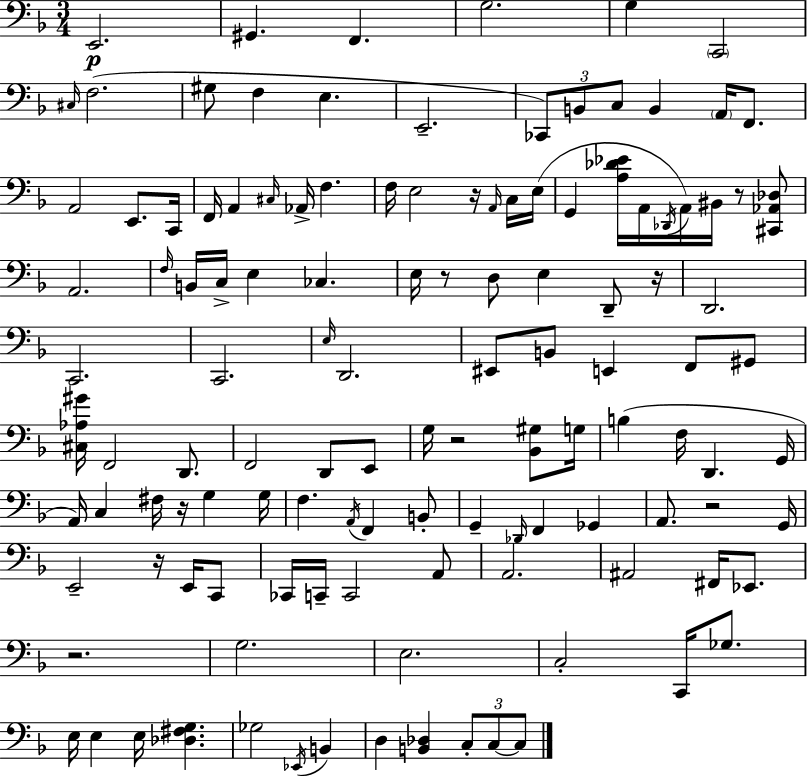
X:1
T:
M:3/4
L:1/8
K:Dm clef=bass
!p!E,,6 | ^G,,3 F,,3 | G,6 | G,2 C,,4 |
{^C,/2} (F,6 | ^G, F,2 E,3 | !tenuto!E,,6 | (3_C,,) =B,, =C, =B,,2 A,,/2 F,,3/2 |
A,,4 E,,3/2 C,,/2 | F,,/2 A,,2 {^C,/2} !accent!_A,,/2 F,3 | F,/2 E,4 z/2 {A,,/2} C,/2 (E,/2 | G,,2 [A,_D_E]/2 A,,/2 {/_D,,/2} A,,/2) ^B,,/2 z [^C,,_A,,_D,] |
A,,6 | {F,/2} =B,,/2 !accent!C,/2 E,2 _C,3 | E,/2 z D, E,2 !tenuto!D,, z/2 | D,,6 |
C,,6 | C,,6 | {E,/2} D,,6 | ^E,, =B,, =E,,2 F,, ^G,, |
[^C,_A,^G]/2 F,,4 D,,3/2 | F,,4 D,, E,, | G,/2 z4 [B,,^G,] =G,/2 | (=B,2 F,/2 D,,3 G,,/2 |
A,,/2) C,2 ^F,/2 z/2 G,2 G,/2 | F,3 {/A,,/2} F,,2 .=B,, | !tenuto!G,,2 {_D,,/2} F,,2 _G,,2 | A,,3/2 z4 G,,/2 |
!tenuto!E,,4 z/2 E,,/2 C,, | _C,,/2 !tenuto!=C,,/2 =C,,4 A,, | A,,6 | ^A,,4 ^F,,/2 _E,,3/2 |
z6 | G,6 | E,6 | .C,4 C,,/2 _G,3/2 |
E,/2 E,2 E,/2 [_D,^F,G,]3 | _G,4 {/_E,,/2} =B,,2 | D,2 [=B,,_D,]2 (3.C, C,- C, |]